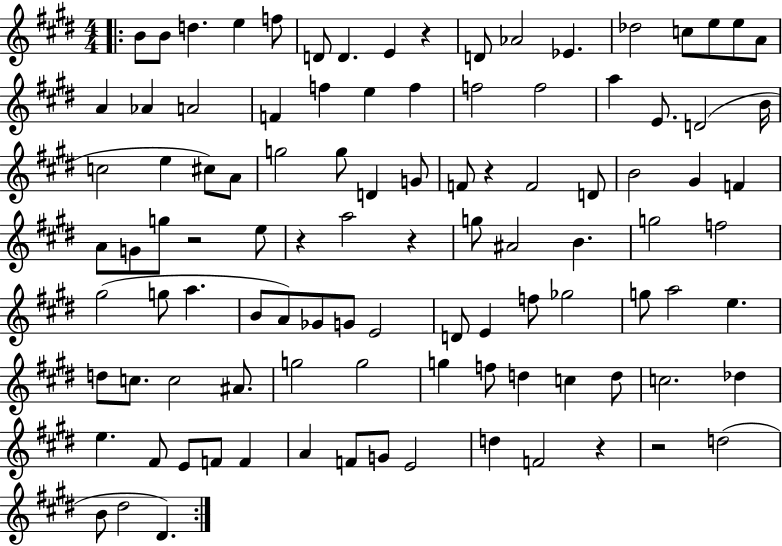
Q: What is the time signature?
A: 4/4